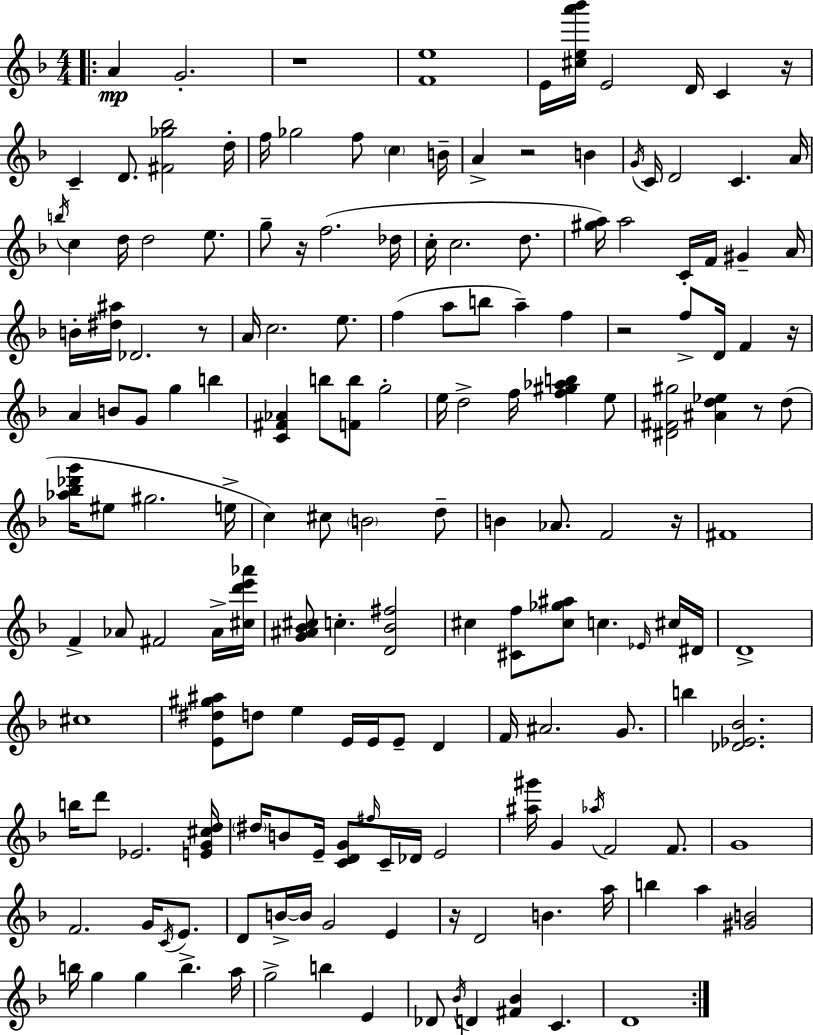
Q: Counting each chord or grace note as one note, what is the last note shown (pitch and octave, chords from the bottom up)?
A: D4